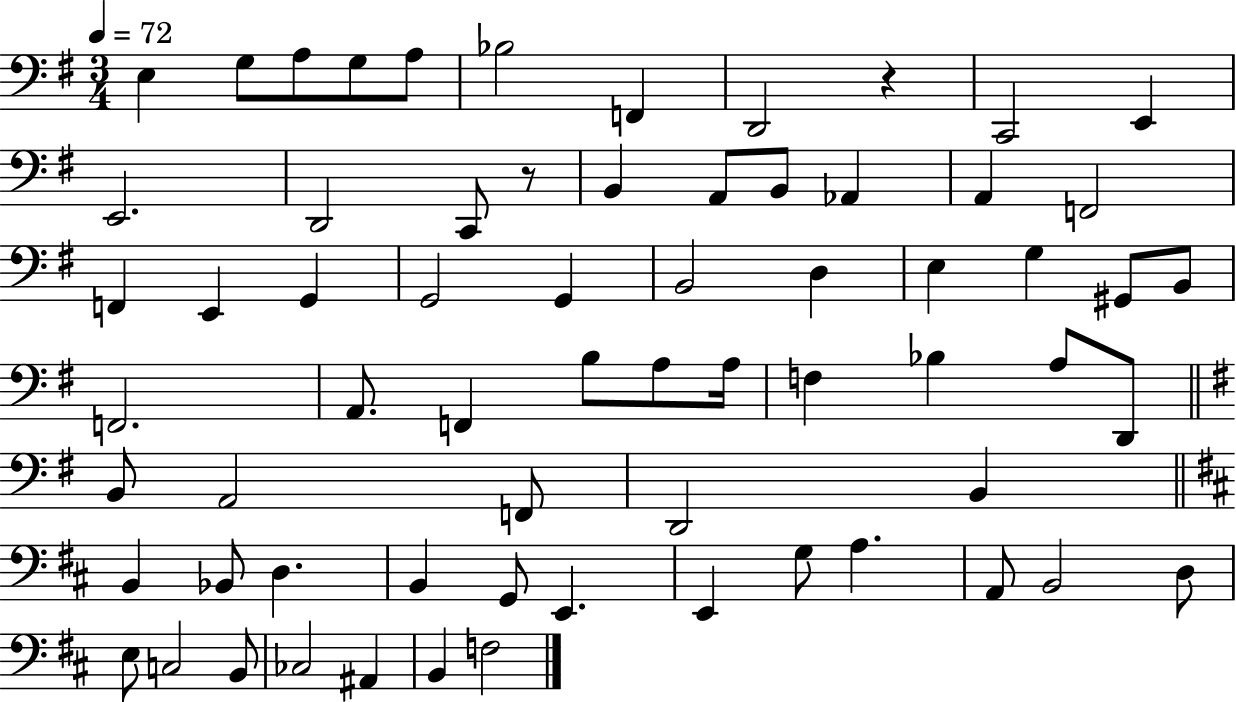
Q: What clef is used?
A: bass